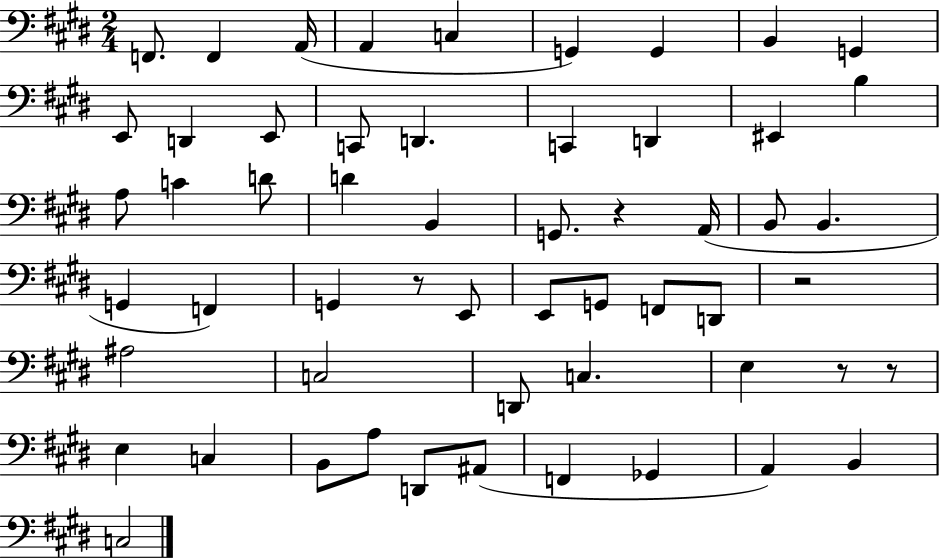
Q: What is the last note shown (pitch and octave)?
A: C3